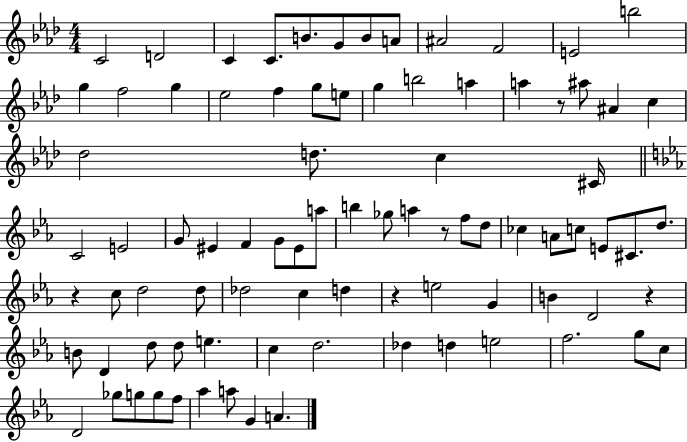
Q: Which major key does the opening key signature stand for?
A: Ab major